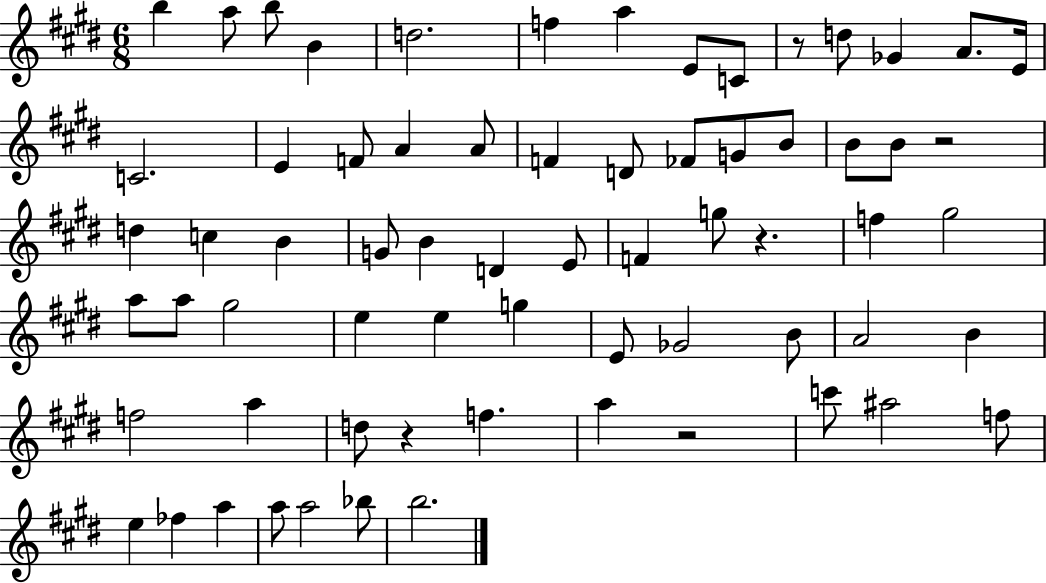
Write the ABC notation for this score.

X:1
T:
M:6/8
L:1/8
K:E
b2 a b B2 | =d6 | =f2 a2 E =C | z =d _G2 A3/2 E/2 |
=C6 | E2 =F A2 A | =F2 =D _F =G B | B B z4 |
=d2 =c2 B2 | =G B2 =D2 E | =F2 =g z3 | =f2 g4 |
a a g4 | e2 e2 =g2 | E _G4 B | A4 B2 |
=f4 a2 | =d z2 =f3 | a2 z4 | =c' ^a4 =f |
e2 _f2 a2 | a a4 _b | b6 |]